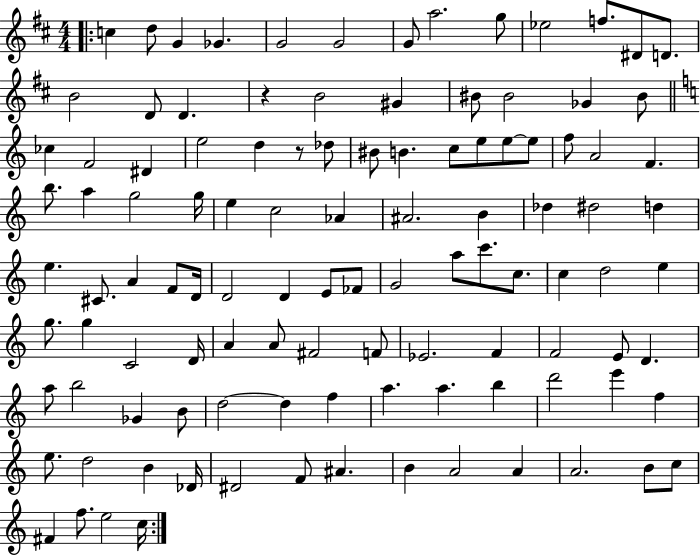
{
  \clef treble
  \numericTimeSignature
  \time 4/4
  \key d \major
  \repeat volta 2 { \bar ".|:" c''4 d''8 g'4 ges'4. | g'2 g'2 | g'8 a''2. g''8 | ees''2 f''8. dis'8 d'8. | \break b'2 d'8 d'4. | r4 b'2 gis'4 | bis'8 bis'2 ges'4 bis'8 | \bar "||" \break \key c \major ces''4 f'2 dis'4 | e''2 d''4 r8 des''8 | bis'8 b'4. c''8 e''8 e''8~ e''8 | f''8 a'2 f'4. | \break b''8. a''4 g''2 g''16 | e''4 c''2 aes'4 | ais'2. b'4 | des''4 dis''2 d''4 | \break e''4. cis'8. a'4 f'8 d'16 | d'2 d'4 e'8 fes'8 | g'2 a''8 c'''8. c''8. | c''4 d''2 e''4 | \break g''8. g''4 c'2 d'16 | a'4 a'8 fis'2 f'8 | ees'2. f'4 | f'2 e'8 d'4. | \break a''8 b''2 ges'4 b'8 | d''2~ d''4 f''4 | a''4. a''4. b''4 | d'''2 e'''4 f''4 | \break e''8. d''2 b'4 des'16 | dis'2 f'8 ais'4. | b'4 a'2 a'4 | a'2. b'8 c''8 | \break fis'4 f''8. e''2 c''16 | }
}